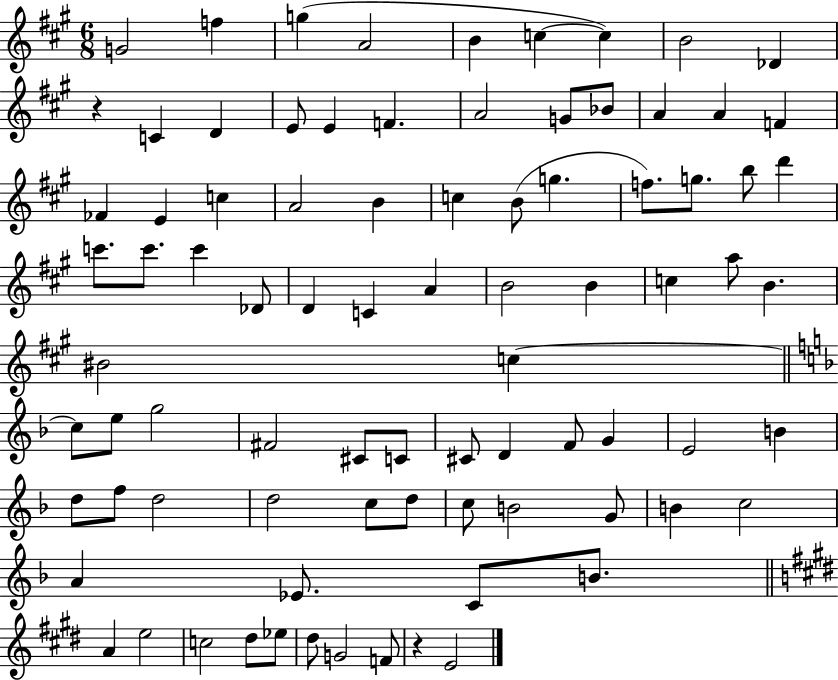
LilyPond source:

{
  \clef treble
  \numericTimeSignature
  \time 6/8
  \key a \major
  g'2 f''4 | g''4( a'2 | b'4 c''4~ c''4) | b'2 des'4 | \break r4 c'4 d'4 | e'8 e'4 f'4. | a'2 g'8 bes'8 | a'4 a'4 f'4 | \break fes'4 e'4 c''4 | a'2 b'4 | c''4 b'8( g''4. | f''8.) g''8. b''8 d'''4 | \break c'''8. c'''8. c'''4 des'8 | d'4 c'4 a'4 | b'2 b'4 | c''4 a''8 b'4. | \break bis'2 c''4~ | \bar "||" \break \key d \minor c''8 e''8 g''2 | fis'2 cis'8 c'8 | cis'8 d'4 f'8 g'4 | e'2 b'4 | \break d''8 f''8 d''2 | d''2 c''8 d''8 | c''8 b'2 g'8 | b'4 c''2 | \break a'4 ees'8. c'8 b'8. | \bar "||" \break \key e \major a'4 e''2 | c''2 dis''8 ees''8 | dis''8 g'2 f'8 | r4 e'2 | \break \bar "|."
}